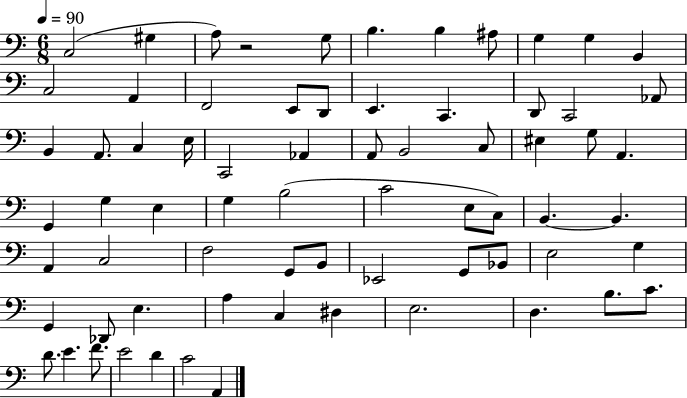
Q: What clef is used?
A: bass